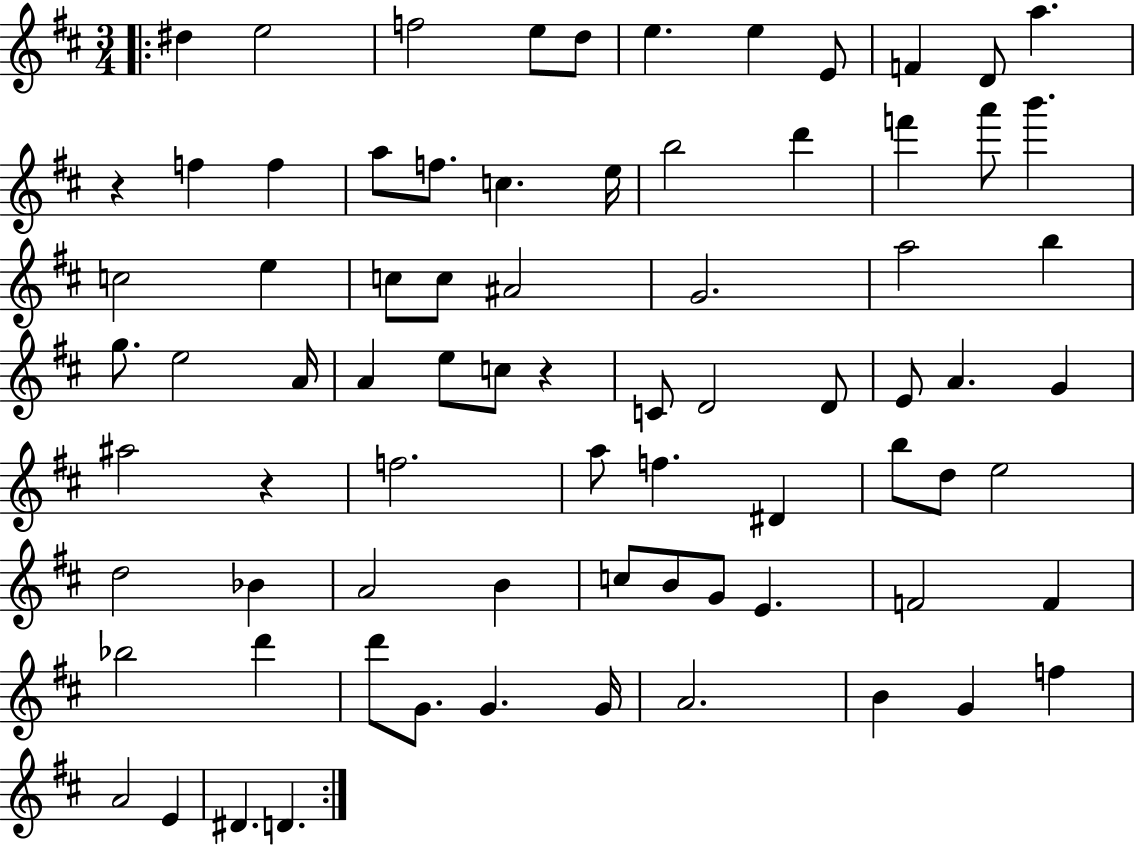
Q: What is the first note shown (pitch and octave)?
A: D#5